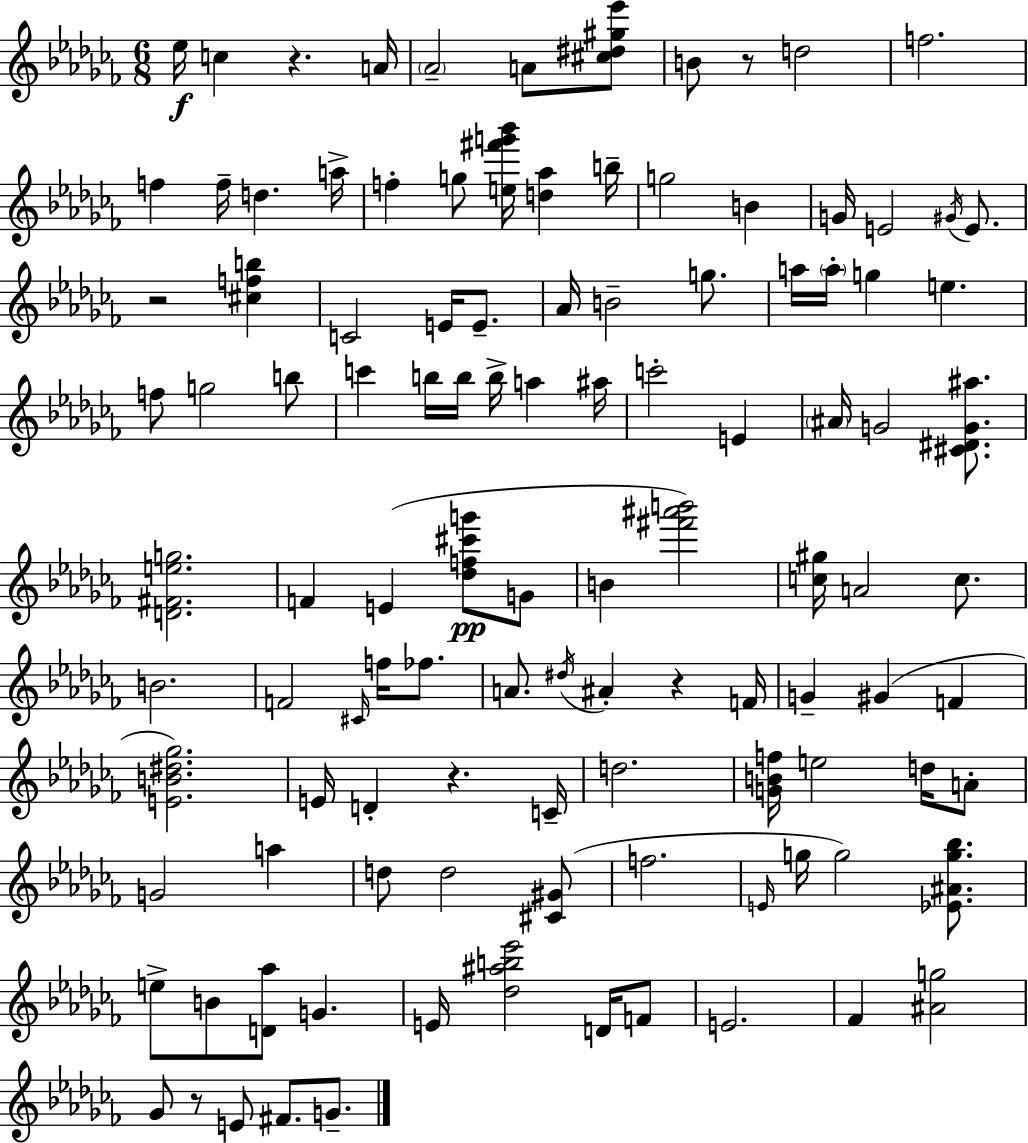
Eb5/s C5/q R/q. A4/s Ab4/h A4/e [C#5,D#5,G#5,Eb6]/e B4/e R/e D5/h F5/h. F5/q F5/s D5/q. A5/s F5/q G5/e [E5,F#6,G6,Bb6]/s [D5,Ab5]/q B5/s G5/h B4/q G4/s E4/h {G#4/s} E4/e. R/h [C#5,F5,B5]/q C4/h E4/s E4/e. Ab4/s B4/h G5/e. A5/s A5/s G5/q E5/q. F5/e G5/h B5/e C6/q B5/s B5/s B5/s A5/q A#5/s C6/h E4/q A#4/s G4/h [C#4,D#4,G4,A#5]/e. [D4,F#4,E5,G5]/h. F4/q E4/q [Db5,F5,C#6,G6]/e G4/e B4/q [F#6,A#6,B6]/h [C5,G#5]/s A4/h C5/e. B4/h. F4/h {C#4/s} F5/s Fb5/e. A4/e. {D#5/s} A#4/q R/q F4/s G4/q G#4/q F4/q [E4,B4,D#5,Gb5]/h. E4/s D4/q R/q. C4/s D5/h. [G4,B4,F5]/s E5/h D5/s A4/e G4/h A5/q D5/e D5/h [C#4,G#4]/e F5/h. {E4/s} G5/s G5/h [Eb4,A#4,G5,Bb5]/e. E5/e B4/e [D4,Ab5]/e G4/q. E4/s [Db5,A#5,B5,Eb6]/h D4/s F4/e E4/h. Fb4/q [A#4,G5]/h Gb4/e R/e E4/e F#4/e. G4/e.